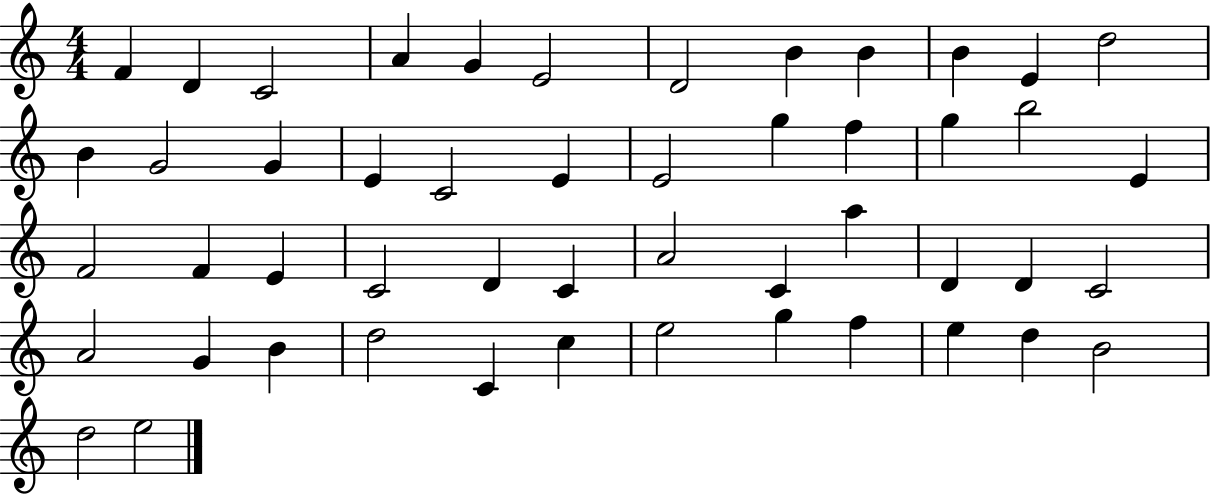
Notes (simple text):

F4/q D4/q C4/h A4/q G4/q E4/h D4/h B4/q B4/q B4/q E4/q D5/h B4/q G4/h G4/q E4/q C4/h E4/q E4/h G5/q F5/q G5/q B5/h E4/q F4/h F4/q E4/q C4/h D4/q C4/q A4/h C4/q A5/q D4/q D4/q C4/h A4/h G4/q B4/q D5/h C4/q C5/q E5/h G5/q F5/q E5/q D5/q B4/h D5/h E5/h